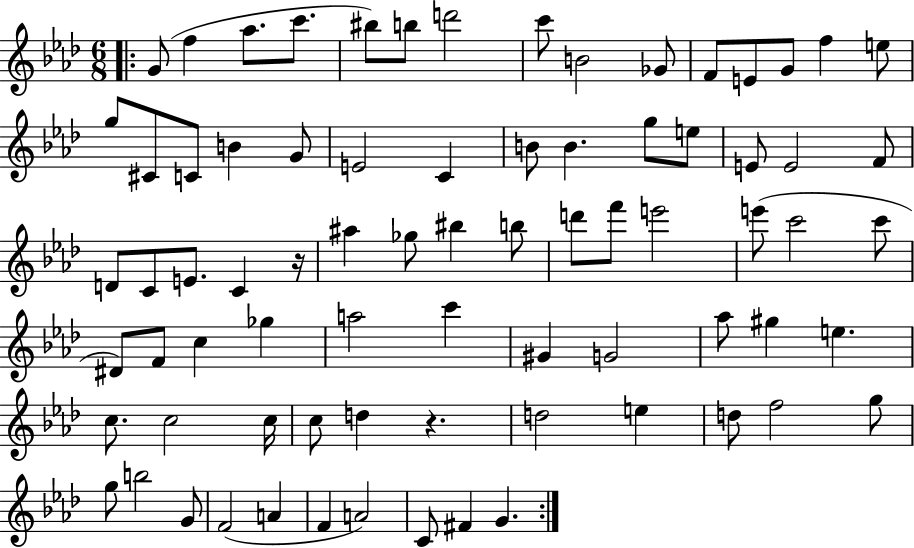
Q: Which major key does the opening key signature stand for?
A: Ab major